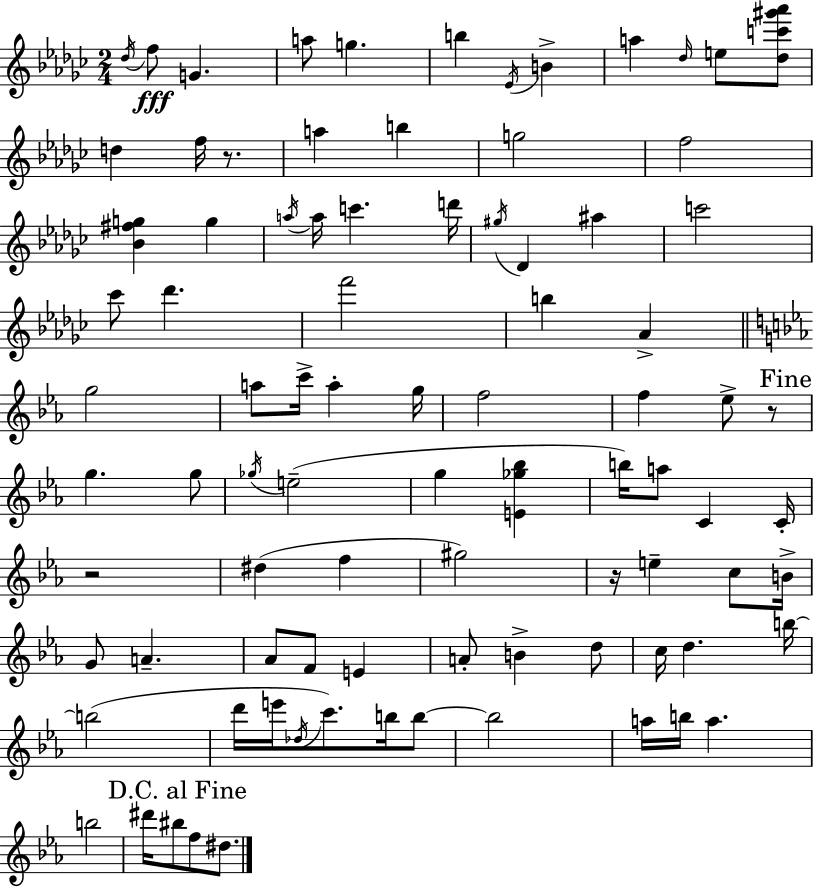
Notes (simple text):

{Db5/s} F5/e G4/q. A5/e G5/q. B5/q {Eb4/s} B4/q A5/q {Db5/s} E5/e [Db5,C6,G#6,Ab6]/e D5/q F5/s R/e. A5/q B5/q G5/h F5/h [Bb4,F#5,G5]/q G5/q {A5/s} A5/s C6/q. D6/s {G#5/s} Db4/q A#5/q C6/h Cb6/e Db6/q. F6/h B5/q Ab4/q G5/h A5/e C6/s A5/q G5/s F5/h F5/q Eb5/e R/e G5/q. G5/e {Gb5/s} E5/h G5/q [E4,Gb5,Bb5]/q B5/s A5/e C4/q C4/s R/h D#5/q F5/q G#5/h R/s E5/q C5/e B4/s G4/e A4/q. Ab4/e F4/e E4/q A4/e B4/q D5/e C5/s D5/q. B5/s B5/h D6/s E6/s {Db5/s} C6/e. B5/s B5/e B5/h A5/s B5/s A5/q. B5/h D#6/s B#5/e F5/e D#5/e.